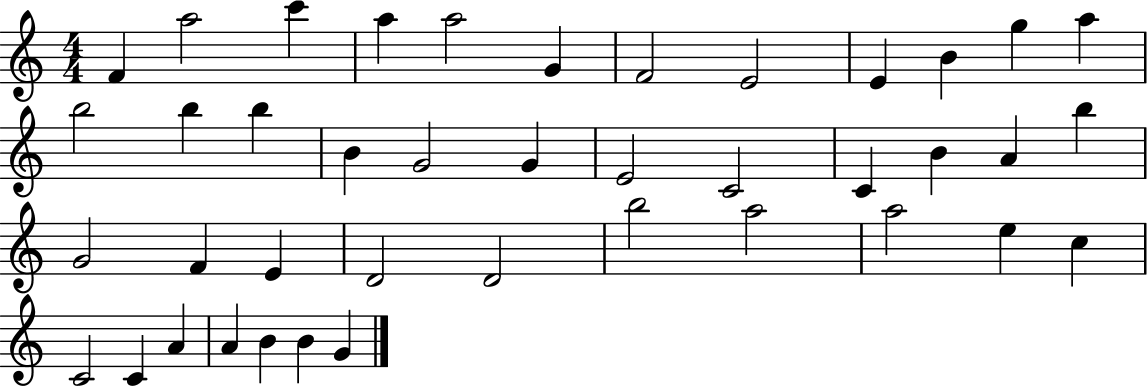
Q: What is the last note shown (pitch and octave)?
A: G4